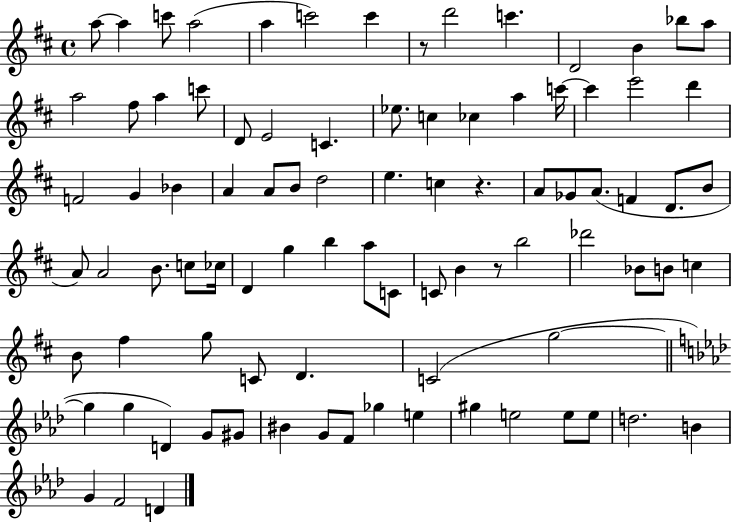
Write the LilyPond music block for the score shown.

{
  \clef treble
  \time 4/4
  \defaultTimeSignature
  \key d \major
  a''8~ a''4 c'''8 a''2( | a''4 c'''2) c'''4 | r8 d'''2 c'''4. | d'2 b'4 bes''8 a''8 | \break a''2 fis''8 a''4 c'''8 | d'8 e'2 c'4. | ees''8. c''4 ces''4 a''4 c'''16~ | c'''4 e'''2 d'''4 | \break f'2 g'4 bes'4 | a'4 a'8 b'8 d''2 | e''4. c''4 r4. | a'8 ges'8 a'8.( f'4 d'8. b'8 | \break a'8) a'2 b'8. c''8 ces''16 | d'4 g''4 b''4 a''8 c'8 | c'8 b'4 r8 b''2 | des'''2 bes'8 b'8 c''4 | \break b'8 fis''4 g''8 c'8 d'4. | c'2( g''2~ | \bar "||" \break \key aes \major g''4 g''4 d'4) g'8 gis'8 | bis'4 g'8 f'8 ges''4 e''4 | gis''4 e''2 e''8 e''8 | d''2. b'4 | \break g'4 f'2 d'4 | \bar "|."
}